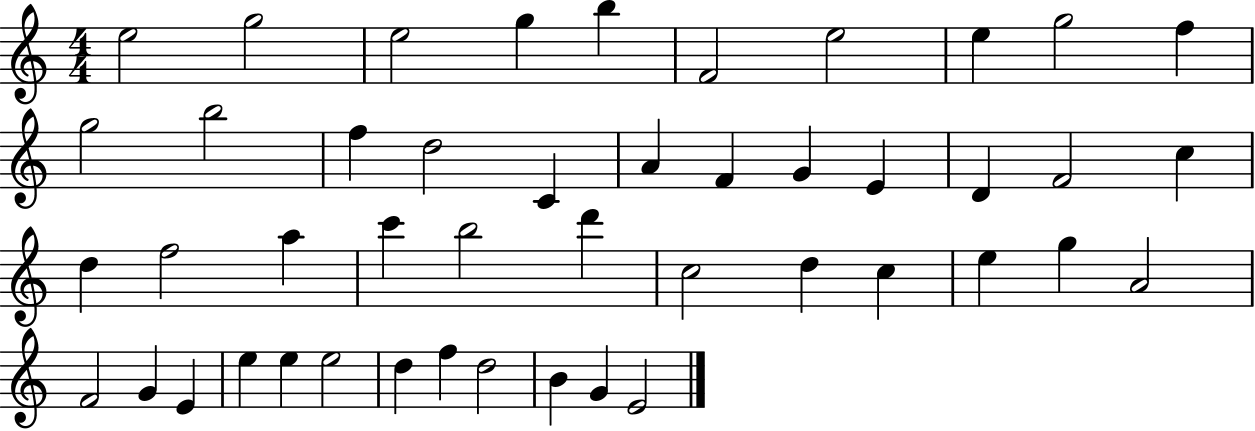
{
  \clef treble
  \numericTimeSignature
  \time 4/4
  \key c \major
  e''2 g''2 | e''2 g''4 b''4 | f'2 e''2 | e''4 g''2 f''4 | \break g''2 b''2 | f''4 d''2 c'4 | a'4 f'4 g'4 e'4 | d'4 f'2 c''4 | \break d''4 f''2 a''4 | c'''4 b''2 d'''4 | c''2 d''4 c''4 | e''4 g''4 a'2 | \break f'2 g'4 e'4 | e''4 e''4 e''2 | d''4 f''4 d''2 | b'4 g'4 e'2 | \break \bar "|."
}